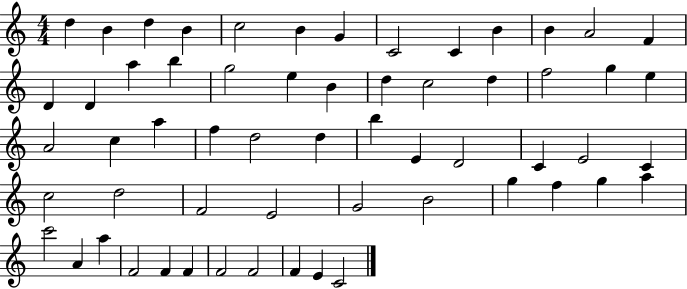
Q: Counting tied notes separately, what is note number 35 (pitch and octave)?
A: D4